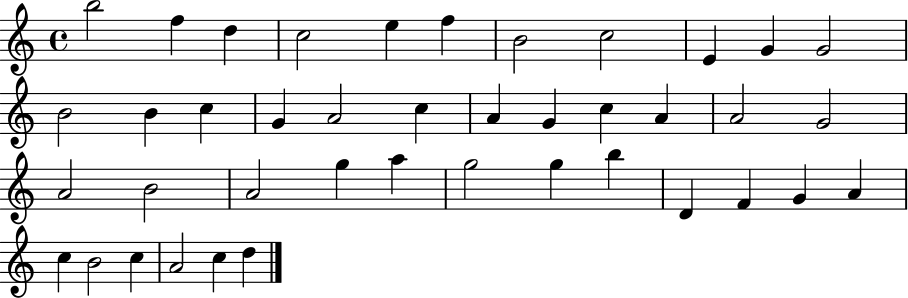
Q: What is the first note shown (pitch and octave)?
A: B5